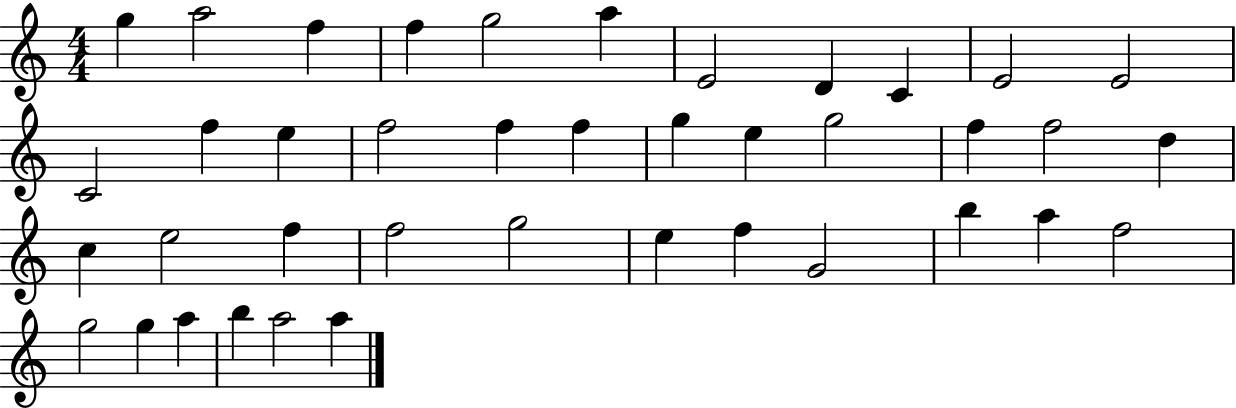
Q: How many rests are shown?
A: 0